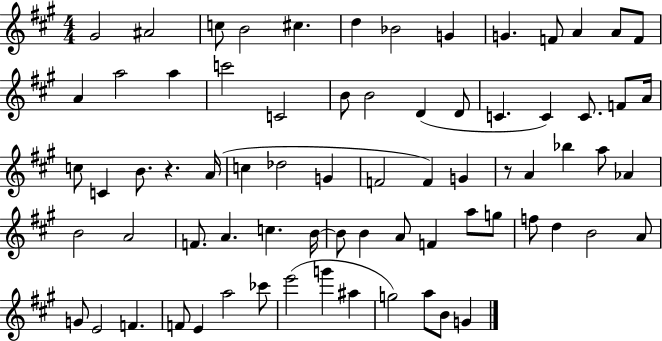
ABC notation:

X:1
T:
M:4/4
L:1/8
K:A
G4 ^A4 | =c B4 ^c3 | d2 _B4 =G2 | =G3 =F A2 A =F |
A2 a4 a2 | =c'4 =C4 | B B4 (D2 D | =C3 =C2) =C3/2 =F A/2 |
=c =C2 B3/2 z3 (A/2 | =c2 _d4 =G2 | =F4 =F2) =G2 | z A2 _b2 a _A2 |
B4 A4 | =F3/2 A3 =c3 B/2- | B B2 A =F2 a =g | =f d2 B4 A |
=G E4 =F3 | =F E2 a4 _c' | (e'4 =g'2 ^a2 | =g4) a B =G2 |]